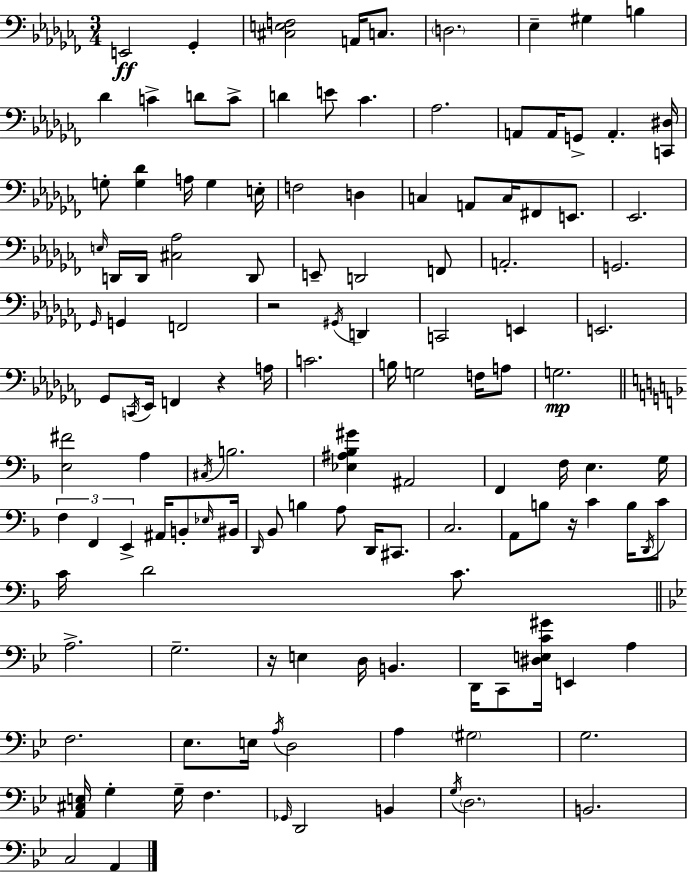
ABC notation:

X:1
T:
M:3/4
L:1/8
K:Abm clef=bass
!ff!=E,,4 .G,,2 | [^C,=E,=F,]4 =A,,/2 =C,3/2 | =D,6 | !tenuto!E,2 ^G,2 =B,2 |
D2 !accent!=C2 =D !accent!=C | =D2 =E C3 | A,6 | =A,, =A,,/2 !accent!=G,, .=A,,3 [=C,,^D,]/2 |
.=G, [=G,D]2 =A,/2 =G,2 .=E,/2 | =F,4 =D,2 | =C,2 =A,, =C,/2 ^F,, =E,,3/2 | E,,6 |
{=E,/2} =D,,/2 =D,,/2 [^C,A,]4 =D,, | !tenuto!=E,, =D,,4 =F,, | .=A,,6 | =G,,6 |
{G,,/2} =G,,2 =F,,4 | z4 {/^G,,/2} =D,,2 | =C,,4 =E,,2 | =E,,6 |
G,, {/=C,,/2} E,,/2 =F,,2 z2 =A,/2 | =C6 | =B,/2 =G,4 =F,/2 =A, | !mp!=G,6 ||
K:F clef=bass
[E,^F]4 A,2 | {/^C,/2} =B,6 | [_E,^A,B,^G]2 ^A,,4 | F,,2 F,/2 E,3 G,/2 |
(3F,2 F,,2 !accent!E,,2 ^A,,/2 .=B,, {_E,/2} ^B,,/2 | {D,,/2} B,, =B,2 A, D,,/2 ^C,,3/2 | C,6 | A,, =B, z/2 C2 =B,/2 {/D,,/2} C |
C/2 D4 C3/2 ||
K:Bb clef=bass
!accent!A,6 | !tenuto!G,6 | z/2 =E,2 D,/2 =B,,3 | D,,/2 C,, [^D,=E,C^G]/2 =E,,2 A,2 |
F,6 | E,3/2 =E,/2 {/A,/2} D,4 | A,2 ^G,4 | G,6 |
[A,,^C,=E,]/2 .G,2 !tenuto!G,/2 F,3 | {_G,,/2} D,,4 =B,,2 | {/G,/2} D,6 | =B,,6 |
C,4 A,,2 |]